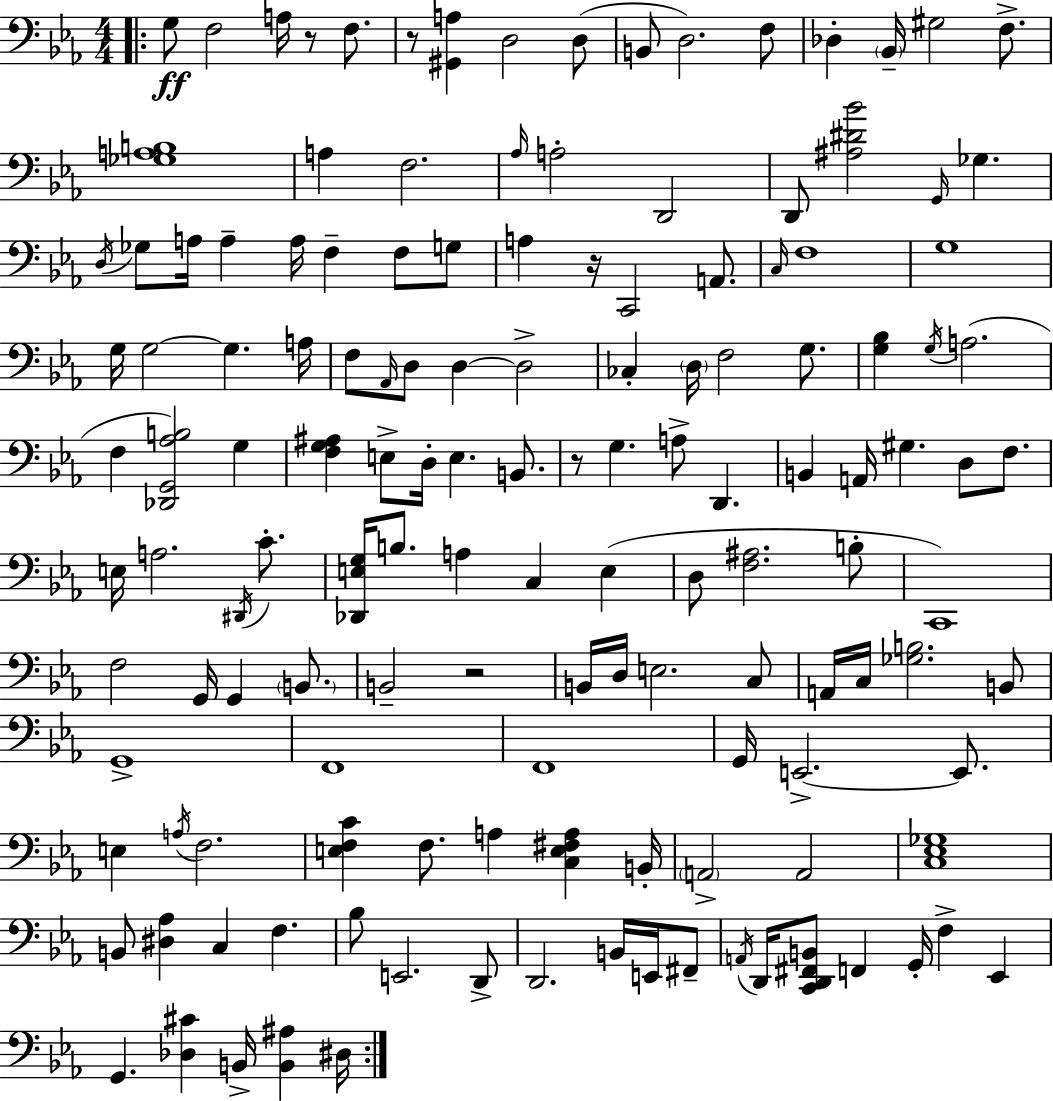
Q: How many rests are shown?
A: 5